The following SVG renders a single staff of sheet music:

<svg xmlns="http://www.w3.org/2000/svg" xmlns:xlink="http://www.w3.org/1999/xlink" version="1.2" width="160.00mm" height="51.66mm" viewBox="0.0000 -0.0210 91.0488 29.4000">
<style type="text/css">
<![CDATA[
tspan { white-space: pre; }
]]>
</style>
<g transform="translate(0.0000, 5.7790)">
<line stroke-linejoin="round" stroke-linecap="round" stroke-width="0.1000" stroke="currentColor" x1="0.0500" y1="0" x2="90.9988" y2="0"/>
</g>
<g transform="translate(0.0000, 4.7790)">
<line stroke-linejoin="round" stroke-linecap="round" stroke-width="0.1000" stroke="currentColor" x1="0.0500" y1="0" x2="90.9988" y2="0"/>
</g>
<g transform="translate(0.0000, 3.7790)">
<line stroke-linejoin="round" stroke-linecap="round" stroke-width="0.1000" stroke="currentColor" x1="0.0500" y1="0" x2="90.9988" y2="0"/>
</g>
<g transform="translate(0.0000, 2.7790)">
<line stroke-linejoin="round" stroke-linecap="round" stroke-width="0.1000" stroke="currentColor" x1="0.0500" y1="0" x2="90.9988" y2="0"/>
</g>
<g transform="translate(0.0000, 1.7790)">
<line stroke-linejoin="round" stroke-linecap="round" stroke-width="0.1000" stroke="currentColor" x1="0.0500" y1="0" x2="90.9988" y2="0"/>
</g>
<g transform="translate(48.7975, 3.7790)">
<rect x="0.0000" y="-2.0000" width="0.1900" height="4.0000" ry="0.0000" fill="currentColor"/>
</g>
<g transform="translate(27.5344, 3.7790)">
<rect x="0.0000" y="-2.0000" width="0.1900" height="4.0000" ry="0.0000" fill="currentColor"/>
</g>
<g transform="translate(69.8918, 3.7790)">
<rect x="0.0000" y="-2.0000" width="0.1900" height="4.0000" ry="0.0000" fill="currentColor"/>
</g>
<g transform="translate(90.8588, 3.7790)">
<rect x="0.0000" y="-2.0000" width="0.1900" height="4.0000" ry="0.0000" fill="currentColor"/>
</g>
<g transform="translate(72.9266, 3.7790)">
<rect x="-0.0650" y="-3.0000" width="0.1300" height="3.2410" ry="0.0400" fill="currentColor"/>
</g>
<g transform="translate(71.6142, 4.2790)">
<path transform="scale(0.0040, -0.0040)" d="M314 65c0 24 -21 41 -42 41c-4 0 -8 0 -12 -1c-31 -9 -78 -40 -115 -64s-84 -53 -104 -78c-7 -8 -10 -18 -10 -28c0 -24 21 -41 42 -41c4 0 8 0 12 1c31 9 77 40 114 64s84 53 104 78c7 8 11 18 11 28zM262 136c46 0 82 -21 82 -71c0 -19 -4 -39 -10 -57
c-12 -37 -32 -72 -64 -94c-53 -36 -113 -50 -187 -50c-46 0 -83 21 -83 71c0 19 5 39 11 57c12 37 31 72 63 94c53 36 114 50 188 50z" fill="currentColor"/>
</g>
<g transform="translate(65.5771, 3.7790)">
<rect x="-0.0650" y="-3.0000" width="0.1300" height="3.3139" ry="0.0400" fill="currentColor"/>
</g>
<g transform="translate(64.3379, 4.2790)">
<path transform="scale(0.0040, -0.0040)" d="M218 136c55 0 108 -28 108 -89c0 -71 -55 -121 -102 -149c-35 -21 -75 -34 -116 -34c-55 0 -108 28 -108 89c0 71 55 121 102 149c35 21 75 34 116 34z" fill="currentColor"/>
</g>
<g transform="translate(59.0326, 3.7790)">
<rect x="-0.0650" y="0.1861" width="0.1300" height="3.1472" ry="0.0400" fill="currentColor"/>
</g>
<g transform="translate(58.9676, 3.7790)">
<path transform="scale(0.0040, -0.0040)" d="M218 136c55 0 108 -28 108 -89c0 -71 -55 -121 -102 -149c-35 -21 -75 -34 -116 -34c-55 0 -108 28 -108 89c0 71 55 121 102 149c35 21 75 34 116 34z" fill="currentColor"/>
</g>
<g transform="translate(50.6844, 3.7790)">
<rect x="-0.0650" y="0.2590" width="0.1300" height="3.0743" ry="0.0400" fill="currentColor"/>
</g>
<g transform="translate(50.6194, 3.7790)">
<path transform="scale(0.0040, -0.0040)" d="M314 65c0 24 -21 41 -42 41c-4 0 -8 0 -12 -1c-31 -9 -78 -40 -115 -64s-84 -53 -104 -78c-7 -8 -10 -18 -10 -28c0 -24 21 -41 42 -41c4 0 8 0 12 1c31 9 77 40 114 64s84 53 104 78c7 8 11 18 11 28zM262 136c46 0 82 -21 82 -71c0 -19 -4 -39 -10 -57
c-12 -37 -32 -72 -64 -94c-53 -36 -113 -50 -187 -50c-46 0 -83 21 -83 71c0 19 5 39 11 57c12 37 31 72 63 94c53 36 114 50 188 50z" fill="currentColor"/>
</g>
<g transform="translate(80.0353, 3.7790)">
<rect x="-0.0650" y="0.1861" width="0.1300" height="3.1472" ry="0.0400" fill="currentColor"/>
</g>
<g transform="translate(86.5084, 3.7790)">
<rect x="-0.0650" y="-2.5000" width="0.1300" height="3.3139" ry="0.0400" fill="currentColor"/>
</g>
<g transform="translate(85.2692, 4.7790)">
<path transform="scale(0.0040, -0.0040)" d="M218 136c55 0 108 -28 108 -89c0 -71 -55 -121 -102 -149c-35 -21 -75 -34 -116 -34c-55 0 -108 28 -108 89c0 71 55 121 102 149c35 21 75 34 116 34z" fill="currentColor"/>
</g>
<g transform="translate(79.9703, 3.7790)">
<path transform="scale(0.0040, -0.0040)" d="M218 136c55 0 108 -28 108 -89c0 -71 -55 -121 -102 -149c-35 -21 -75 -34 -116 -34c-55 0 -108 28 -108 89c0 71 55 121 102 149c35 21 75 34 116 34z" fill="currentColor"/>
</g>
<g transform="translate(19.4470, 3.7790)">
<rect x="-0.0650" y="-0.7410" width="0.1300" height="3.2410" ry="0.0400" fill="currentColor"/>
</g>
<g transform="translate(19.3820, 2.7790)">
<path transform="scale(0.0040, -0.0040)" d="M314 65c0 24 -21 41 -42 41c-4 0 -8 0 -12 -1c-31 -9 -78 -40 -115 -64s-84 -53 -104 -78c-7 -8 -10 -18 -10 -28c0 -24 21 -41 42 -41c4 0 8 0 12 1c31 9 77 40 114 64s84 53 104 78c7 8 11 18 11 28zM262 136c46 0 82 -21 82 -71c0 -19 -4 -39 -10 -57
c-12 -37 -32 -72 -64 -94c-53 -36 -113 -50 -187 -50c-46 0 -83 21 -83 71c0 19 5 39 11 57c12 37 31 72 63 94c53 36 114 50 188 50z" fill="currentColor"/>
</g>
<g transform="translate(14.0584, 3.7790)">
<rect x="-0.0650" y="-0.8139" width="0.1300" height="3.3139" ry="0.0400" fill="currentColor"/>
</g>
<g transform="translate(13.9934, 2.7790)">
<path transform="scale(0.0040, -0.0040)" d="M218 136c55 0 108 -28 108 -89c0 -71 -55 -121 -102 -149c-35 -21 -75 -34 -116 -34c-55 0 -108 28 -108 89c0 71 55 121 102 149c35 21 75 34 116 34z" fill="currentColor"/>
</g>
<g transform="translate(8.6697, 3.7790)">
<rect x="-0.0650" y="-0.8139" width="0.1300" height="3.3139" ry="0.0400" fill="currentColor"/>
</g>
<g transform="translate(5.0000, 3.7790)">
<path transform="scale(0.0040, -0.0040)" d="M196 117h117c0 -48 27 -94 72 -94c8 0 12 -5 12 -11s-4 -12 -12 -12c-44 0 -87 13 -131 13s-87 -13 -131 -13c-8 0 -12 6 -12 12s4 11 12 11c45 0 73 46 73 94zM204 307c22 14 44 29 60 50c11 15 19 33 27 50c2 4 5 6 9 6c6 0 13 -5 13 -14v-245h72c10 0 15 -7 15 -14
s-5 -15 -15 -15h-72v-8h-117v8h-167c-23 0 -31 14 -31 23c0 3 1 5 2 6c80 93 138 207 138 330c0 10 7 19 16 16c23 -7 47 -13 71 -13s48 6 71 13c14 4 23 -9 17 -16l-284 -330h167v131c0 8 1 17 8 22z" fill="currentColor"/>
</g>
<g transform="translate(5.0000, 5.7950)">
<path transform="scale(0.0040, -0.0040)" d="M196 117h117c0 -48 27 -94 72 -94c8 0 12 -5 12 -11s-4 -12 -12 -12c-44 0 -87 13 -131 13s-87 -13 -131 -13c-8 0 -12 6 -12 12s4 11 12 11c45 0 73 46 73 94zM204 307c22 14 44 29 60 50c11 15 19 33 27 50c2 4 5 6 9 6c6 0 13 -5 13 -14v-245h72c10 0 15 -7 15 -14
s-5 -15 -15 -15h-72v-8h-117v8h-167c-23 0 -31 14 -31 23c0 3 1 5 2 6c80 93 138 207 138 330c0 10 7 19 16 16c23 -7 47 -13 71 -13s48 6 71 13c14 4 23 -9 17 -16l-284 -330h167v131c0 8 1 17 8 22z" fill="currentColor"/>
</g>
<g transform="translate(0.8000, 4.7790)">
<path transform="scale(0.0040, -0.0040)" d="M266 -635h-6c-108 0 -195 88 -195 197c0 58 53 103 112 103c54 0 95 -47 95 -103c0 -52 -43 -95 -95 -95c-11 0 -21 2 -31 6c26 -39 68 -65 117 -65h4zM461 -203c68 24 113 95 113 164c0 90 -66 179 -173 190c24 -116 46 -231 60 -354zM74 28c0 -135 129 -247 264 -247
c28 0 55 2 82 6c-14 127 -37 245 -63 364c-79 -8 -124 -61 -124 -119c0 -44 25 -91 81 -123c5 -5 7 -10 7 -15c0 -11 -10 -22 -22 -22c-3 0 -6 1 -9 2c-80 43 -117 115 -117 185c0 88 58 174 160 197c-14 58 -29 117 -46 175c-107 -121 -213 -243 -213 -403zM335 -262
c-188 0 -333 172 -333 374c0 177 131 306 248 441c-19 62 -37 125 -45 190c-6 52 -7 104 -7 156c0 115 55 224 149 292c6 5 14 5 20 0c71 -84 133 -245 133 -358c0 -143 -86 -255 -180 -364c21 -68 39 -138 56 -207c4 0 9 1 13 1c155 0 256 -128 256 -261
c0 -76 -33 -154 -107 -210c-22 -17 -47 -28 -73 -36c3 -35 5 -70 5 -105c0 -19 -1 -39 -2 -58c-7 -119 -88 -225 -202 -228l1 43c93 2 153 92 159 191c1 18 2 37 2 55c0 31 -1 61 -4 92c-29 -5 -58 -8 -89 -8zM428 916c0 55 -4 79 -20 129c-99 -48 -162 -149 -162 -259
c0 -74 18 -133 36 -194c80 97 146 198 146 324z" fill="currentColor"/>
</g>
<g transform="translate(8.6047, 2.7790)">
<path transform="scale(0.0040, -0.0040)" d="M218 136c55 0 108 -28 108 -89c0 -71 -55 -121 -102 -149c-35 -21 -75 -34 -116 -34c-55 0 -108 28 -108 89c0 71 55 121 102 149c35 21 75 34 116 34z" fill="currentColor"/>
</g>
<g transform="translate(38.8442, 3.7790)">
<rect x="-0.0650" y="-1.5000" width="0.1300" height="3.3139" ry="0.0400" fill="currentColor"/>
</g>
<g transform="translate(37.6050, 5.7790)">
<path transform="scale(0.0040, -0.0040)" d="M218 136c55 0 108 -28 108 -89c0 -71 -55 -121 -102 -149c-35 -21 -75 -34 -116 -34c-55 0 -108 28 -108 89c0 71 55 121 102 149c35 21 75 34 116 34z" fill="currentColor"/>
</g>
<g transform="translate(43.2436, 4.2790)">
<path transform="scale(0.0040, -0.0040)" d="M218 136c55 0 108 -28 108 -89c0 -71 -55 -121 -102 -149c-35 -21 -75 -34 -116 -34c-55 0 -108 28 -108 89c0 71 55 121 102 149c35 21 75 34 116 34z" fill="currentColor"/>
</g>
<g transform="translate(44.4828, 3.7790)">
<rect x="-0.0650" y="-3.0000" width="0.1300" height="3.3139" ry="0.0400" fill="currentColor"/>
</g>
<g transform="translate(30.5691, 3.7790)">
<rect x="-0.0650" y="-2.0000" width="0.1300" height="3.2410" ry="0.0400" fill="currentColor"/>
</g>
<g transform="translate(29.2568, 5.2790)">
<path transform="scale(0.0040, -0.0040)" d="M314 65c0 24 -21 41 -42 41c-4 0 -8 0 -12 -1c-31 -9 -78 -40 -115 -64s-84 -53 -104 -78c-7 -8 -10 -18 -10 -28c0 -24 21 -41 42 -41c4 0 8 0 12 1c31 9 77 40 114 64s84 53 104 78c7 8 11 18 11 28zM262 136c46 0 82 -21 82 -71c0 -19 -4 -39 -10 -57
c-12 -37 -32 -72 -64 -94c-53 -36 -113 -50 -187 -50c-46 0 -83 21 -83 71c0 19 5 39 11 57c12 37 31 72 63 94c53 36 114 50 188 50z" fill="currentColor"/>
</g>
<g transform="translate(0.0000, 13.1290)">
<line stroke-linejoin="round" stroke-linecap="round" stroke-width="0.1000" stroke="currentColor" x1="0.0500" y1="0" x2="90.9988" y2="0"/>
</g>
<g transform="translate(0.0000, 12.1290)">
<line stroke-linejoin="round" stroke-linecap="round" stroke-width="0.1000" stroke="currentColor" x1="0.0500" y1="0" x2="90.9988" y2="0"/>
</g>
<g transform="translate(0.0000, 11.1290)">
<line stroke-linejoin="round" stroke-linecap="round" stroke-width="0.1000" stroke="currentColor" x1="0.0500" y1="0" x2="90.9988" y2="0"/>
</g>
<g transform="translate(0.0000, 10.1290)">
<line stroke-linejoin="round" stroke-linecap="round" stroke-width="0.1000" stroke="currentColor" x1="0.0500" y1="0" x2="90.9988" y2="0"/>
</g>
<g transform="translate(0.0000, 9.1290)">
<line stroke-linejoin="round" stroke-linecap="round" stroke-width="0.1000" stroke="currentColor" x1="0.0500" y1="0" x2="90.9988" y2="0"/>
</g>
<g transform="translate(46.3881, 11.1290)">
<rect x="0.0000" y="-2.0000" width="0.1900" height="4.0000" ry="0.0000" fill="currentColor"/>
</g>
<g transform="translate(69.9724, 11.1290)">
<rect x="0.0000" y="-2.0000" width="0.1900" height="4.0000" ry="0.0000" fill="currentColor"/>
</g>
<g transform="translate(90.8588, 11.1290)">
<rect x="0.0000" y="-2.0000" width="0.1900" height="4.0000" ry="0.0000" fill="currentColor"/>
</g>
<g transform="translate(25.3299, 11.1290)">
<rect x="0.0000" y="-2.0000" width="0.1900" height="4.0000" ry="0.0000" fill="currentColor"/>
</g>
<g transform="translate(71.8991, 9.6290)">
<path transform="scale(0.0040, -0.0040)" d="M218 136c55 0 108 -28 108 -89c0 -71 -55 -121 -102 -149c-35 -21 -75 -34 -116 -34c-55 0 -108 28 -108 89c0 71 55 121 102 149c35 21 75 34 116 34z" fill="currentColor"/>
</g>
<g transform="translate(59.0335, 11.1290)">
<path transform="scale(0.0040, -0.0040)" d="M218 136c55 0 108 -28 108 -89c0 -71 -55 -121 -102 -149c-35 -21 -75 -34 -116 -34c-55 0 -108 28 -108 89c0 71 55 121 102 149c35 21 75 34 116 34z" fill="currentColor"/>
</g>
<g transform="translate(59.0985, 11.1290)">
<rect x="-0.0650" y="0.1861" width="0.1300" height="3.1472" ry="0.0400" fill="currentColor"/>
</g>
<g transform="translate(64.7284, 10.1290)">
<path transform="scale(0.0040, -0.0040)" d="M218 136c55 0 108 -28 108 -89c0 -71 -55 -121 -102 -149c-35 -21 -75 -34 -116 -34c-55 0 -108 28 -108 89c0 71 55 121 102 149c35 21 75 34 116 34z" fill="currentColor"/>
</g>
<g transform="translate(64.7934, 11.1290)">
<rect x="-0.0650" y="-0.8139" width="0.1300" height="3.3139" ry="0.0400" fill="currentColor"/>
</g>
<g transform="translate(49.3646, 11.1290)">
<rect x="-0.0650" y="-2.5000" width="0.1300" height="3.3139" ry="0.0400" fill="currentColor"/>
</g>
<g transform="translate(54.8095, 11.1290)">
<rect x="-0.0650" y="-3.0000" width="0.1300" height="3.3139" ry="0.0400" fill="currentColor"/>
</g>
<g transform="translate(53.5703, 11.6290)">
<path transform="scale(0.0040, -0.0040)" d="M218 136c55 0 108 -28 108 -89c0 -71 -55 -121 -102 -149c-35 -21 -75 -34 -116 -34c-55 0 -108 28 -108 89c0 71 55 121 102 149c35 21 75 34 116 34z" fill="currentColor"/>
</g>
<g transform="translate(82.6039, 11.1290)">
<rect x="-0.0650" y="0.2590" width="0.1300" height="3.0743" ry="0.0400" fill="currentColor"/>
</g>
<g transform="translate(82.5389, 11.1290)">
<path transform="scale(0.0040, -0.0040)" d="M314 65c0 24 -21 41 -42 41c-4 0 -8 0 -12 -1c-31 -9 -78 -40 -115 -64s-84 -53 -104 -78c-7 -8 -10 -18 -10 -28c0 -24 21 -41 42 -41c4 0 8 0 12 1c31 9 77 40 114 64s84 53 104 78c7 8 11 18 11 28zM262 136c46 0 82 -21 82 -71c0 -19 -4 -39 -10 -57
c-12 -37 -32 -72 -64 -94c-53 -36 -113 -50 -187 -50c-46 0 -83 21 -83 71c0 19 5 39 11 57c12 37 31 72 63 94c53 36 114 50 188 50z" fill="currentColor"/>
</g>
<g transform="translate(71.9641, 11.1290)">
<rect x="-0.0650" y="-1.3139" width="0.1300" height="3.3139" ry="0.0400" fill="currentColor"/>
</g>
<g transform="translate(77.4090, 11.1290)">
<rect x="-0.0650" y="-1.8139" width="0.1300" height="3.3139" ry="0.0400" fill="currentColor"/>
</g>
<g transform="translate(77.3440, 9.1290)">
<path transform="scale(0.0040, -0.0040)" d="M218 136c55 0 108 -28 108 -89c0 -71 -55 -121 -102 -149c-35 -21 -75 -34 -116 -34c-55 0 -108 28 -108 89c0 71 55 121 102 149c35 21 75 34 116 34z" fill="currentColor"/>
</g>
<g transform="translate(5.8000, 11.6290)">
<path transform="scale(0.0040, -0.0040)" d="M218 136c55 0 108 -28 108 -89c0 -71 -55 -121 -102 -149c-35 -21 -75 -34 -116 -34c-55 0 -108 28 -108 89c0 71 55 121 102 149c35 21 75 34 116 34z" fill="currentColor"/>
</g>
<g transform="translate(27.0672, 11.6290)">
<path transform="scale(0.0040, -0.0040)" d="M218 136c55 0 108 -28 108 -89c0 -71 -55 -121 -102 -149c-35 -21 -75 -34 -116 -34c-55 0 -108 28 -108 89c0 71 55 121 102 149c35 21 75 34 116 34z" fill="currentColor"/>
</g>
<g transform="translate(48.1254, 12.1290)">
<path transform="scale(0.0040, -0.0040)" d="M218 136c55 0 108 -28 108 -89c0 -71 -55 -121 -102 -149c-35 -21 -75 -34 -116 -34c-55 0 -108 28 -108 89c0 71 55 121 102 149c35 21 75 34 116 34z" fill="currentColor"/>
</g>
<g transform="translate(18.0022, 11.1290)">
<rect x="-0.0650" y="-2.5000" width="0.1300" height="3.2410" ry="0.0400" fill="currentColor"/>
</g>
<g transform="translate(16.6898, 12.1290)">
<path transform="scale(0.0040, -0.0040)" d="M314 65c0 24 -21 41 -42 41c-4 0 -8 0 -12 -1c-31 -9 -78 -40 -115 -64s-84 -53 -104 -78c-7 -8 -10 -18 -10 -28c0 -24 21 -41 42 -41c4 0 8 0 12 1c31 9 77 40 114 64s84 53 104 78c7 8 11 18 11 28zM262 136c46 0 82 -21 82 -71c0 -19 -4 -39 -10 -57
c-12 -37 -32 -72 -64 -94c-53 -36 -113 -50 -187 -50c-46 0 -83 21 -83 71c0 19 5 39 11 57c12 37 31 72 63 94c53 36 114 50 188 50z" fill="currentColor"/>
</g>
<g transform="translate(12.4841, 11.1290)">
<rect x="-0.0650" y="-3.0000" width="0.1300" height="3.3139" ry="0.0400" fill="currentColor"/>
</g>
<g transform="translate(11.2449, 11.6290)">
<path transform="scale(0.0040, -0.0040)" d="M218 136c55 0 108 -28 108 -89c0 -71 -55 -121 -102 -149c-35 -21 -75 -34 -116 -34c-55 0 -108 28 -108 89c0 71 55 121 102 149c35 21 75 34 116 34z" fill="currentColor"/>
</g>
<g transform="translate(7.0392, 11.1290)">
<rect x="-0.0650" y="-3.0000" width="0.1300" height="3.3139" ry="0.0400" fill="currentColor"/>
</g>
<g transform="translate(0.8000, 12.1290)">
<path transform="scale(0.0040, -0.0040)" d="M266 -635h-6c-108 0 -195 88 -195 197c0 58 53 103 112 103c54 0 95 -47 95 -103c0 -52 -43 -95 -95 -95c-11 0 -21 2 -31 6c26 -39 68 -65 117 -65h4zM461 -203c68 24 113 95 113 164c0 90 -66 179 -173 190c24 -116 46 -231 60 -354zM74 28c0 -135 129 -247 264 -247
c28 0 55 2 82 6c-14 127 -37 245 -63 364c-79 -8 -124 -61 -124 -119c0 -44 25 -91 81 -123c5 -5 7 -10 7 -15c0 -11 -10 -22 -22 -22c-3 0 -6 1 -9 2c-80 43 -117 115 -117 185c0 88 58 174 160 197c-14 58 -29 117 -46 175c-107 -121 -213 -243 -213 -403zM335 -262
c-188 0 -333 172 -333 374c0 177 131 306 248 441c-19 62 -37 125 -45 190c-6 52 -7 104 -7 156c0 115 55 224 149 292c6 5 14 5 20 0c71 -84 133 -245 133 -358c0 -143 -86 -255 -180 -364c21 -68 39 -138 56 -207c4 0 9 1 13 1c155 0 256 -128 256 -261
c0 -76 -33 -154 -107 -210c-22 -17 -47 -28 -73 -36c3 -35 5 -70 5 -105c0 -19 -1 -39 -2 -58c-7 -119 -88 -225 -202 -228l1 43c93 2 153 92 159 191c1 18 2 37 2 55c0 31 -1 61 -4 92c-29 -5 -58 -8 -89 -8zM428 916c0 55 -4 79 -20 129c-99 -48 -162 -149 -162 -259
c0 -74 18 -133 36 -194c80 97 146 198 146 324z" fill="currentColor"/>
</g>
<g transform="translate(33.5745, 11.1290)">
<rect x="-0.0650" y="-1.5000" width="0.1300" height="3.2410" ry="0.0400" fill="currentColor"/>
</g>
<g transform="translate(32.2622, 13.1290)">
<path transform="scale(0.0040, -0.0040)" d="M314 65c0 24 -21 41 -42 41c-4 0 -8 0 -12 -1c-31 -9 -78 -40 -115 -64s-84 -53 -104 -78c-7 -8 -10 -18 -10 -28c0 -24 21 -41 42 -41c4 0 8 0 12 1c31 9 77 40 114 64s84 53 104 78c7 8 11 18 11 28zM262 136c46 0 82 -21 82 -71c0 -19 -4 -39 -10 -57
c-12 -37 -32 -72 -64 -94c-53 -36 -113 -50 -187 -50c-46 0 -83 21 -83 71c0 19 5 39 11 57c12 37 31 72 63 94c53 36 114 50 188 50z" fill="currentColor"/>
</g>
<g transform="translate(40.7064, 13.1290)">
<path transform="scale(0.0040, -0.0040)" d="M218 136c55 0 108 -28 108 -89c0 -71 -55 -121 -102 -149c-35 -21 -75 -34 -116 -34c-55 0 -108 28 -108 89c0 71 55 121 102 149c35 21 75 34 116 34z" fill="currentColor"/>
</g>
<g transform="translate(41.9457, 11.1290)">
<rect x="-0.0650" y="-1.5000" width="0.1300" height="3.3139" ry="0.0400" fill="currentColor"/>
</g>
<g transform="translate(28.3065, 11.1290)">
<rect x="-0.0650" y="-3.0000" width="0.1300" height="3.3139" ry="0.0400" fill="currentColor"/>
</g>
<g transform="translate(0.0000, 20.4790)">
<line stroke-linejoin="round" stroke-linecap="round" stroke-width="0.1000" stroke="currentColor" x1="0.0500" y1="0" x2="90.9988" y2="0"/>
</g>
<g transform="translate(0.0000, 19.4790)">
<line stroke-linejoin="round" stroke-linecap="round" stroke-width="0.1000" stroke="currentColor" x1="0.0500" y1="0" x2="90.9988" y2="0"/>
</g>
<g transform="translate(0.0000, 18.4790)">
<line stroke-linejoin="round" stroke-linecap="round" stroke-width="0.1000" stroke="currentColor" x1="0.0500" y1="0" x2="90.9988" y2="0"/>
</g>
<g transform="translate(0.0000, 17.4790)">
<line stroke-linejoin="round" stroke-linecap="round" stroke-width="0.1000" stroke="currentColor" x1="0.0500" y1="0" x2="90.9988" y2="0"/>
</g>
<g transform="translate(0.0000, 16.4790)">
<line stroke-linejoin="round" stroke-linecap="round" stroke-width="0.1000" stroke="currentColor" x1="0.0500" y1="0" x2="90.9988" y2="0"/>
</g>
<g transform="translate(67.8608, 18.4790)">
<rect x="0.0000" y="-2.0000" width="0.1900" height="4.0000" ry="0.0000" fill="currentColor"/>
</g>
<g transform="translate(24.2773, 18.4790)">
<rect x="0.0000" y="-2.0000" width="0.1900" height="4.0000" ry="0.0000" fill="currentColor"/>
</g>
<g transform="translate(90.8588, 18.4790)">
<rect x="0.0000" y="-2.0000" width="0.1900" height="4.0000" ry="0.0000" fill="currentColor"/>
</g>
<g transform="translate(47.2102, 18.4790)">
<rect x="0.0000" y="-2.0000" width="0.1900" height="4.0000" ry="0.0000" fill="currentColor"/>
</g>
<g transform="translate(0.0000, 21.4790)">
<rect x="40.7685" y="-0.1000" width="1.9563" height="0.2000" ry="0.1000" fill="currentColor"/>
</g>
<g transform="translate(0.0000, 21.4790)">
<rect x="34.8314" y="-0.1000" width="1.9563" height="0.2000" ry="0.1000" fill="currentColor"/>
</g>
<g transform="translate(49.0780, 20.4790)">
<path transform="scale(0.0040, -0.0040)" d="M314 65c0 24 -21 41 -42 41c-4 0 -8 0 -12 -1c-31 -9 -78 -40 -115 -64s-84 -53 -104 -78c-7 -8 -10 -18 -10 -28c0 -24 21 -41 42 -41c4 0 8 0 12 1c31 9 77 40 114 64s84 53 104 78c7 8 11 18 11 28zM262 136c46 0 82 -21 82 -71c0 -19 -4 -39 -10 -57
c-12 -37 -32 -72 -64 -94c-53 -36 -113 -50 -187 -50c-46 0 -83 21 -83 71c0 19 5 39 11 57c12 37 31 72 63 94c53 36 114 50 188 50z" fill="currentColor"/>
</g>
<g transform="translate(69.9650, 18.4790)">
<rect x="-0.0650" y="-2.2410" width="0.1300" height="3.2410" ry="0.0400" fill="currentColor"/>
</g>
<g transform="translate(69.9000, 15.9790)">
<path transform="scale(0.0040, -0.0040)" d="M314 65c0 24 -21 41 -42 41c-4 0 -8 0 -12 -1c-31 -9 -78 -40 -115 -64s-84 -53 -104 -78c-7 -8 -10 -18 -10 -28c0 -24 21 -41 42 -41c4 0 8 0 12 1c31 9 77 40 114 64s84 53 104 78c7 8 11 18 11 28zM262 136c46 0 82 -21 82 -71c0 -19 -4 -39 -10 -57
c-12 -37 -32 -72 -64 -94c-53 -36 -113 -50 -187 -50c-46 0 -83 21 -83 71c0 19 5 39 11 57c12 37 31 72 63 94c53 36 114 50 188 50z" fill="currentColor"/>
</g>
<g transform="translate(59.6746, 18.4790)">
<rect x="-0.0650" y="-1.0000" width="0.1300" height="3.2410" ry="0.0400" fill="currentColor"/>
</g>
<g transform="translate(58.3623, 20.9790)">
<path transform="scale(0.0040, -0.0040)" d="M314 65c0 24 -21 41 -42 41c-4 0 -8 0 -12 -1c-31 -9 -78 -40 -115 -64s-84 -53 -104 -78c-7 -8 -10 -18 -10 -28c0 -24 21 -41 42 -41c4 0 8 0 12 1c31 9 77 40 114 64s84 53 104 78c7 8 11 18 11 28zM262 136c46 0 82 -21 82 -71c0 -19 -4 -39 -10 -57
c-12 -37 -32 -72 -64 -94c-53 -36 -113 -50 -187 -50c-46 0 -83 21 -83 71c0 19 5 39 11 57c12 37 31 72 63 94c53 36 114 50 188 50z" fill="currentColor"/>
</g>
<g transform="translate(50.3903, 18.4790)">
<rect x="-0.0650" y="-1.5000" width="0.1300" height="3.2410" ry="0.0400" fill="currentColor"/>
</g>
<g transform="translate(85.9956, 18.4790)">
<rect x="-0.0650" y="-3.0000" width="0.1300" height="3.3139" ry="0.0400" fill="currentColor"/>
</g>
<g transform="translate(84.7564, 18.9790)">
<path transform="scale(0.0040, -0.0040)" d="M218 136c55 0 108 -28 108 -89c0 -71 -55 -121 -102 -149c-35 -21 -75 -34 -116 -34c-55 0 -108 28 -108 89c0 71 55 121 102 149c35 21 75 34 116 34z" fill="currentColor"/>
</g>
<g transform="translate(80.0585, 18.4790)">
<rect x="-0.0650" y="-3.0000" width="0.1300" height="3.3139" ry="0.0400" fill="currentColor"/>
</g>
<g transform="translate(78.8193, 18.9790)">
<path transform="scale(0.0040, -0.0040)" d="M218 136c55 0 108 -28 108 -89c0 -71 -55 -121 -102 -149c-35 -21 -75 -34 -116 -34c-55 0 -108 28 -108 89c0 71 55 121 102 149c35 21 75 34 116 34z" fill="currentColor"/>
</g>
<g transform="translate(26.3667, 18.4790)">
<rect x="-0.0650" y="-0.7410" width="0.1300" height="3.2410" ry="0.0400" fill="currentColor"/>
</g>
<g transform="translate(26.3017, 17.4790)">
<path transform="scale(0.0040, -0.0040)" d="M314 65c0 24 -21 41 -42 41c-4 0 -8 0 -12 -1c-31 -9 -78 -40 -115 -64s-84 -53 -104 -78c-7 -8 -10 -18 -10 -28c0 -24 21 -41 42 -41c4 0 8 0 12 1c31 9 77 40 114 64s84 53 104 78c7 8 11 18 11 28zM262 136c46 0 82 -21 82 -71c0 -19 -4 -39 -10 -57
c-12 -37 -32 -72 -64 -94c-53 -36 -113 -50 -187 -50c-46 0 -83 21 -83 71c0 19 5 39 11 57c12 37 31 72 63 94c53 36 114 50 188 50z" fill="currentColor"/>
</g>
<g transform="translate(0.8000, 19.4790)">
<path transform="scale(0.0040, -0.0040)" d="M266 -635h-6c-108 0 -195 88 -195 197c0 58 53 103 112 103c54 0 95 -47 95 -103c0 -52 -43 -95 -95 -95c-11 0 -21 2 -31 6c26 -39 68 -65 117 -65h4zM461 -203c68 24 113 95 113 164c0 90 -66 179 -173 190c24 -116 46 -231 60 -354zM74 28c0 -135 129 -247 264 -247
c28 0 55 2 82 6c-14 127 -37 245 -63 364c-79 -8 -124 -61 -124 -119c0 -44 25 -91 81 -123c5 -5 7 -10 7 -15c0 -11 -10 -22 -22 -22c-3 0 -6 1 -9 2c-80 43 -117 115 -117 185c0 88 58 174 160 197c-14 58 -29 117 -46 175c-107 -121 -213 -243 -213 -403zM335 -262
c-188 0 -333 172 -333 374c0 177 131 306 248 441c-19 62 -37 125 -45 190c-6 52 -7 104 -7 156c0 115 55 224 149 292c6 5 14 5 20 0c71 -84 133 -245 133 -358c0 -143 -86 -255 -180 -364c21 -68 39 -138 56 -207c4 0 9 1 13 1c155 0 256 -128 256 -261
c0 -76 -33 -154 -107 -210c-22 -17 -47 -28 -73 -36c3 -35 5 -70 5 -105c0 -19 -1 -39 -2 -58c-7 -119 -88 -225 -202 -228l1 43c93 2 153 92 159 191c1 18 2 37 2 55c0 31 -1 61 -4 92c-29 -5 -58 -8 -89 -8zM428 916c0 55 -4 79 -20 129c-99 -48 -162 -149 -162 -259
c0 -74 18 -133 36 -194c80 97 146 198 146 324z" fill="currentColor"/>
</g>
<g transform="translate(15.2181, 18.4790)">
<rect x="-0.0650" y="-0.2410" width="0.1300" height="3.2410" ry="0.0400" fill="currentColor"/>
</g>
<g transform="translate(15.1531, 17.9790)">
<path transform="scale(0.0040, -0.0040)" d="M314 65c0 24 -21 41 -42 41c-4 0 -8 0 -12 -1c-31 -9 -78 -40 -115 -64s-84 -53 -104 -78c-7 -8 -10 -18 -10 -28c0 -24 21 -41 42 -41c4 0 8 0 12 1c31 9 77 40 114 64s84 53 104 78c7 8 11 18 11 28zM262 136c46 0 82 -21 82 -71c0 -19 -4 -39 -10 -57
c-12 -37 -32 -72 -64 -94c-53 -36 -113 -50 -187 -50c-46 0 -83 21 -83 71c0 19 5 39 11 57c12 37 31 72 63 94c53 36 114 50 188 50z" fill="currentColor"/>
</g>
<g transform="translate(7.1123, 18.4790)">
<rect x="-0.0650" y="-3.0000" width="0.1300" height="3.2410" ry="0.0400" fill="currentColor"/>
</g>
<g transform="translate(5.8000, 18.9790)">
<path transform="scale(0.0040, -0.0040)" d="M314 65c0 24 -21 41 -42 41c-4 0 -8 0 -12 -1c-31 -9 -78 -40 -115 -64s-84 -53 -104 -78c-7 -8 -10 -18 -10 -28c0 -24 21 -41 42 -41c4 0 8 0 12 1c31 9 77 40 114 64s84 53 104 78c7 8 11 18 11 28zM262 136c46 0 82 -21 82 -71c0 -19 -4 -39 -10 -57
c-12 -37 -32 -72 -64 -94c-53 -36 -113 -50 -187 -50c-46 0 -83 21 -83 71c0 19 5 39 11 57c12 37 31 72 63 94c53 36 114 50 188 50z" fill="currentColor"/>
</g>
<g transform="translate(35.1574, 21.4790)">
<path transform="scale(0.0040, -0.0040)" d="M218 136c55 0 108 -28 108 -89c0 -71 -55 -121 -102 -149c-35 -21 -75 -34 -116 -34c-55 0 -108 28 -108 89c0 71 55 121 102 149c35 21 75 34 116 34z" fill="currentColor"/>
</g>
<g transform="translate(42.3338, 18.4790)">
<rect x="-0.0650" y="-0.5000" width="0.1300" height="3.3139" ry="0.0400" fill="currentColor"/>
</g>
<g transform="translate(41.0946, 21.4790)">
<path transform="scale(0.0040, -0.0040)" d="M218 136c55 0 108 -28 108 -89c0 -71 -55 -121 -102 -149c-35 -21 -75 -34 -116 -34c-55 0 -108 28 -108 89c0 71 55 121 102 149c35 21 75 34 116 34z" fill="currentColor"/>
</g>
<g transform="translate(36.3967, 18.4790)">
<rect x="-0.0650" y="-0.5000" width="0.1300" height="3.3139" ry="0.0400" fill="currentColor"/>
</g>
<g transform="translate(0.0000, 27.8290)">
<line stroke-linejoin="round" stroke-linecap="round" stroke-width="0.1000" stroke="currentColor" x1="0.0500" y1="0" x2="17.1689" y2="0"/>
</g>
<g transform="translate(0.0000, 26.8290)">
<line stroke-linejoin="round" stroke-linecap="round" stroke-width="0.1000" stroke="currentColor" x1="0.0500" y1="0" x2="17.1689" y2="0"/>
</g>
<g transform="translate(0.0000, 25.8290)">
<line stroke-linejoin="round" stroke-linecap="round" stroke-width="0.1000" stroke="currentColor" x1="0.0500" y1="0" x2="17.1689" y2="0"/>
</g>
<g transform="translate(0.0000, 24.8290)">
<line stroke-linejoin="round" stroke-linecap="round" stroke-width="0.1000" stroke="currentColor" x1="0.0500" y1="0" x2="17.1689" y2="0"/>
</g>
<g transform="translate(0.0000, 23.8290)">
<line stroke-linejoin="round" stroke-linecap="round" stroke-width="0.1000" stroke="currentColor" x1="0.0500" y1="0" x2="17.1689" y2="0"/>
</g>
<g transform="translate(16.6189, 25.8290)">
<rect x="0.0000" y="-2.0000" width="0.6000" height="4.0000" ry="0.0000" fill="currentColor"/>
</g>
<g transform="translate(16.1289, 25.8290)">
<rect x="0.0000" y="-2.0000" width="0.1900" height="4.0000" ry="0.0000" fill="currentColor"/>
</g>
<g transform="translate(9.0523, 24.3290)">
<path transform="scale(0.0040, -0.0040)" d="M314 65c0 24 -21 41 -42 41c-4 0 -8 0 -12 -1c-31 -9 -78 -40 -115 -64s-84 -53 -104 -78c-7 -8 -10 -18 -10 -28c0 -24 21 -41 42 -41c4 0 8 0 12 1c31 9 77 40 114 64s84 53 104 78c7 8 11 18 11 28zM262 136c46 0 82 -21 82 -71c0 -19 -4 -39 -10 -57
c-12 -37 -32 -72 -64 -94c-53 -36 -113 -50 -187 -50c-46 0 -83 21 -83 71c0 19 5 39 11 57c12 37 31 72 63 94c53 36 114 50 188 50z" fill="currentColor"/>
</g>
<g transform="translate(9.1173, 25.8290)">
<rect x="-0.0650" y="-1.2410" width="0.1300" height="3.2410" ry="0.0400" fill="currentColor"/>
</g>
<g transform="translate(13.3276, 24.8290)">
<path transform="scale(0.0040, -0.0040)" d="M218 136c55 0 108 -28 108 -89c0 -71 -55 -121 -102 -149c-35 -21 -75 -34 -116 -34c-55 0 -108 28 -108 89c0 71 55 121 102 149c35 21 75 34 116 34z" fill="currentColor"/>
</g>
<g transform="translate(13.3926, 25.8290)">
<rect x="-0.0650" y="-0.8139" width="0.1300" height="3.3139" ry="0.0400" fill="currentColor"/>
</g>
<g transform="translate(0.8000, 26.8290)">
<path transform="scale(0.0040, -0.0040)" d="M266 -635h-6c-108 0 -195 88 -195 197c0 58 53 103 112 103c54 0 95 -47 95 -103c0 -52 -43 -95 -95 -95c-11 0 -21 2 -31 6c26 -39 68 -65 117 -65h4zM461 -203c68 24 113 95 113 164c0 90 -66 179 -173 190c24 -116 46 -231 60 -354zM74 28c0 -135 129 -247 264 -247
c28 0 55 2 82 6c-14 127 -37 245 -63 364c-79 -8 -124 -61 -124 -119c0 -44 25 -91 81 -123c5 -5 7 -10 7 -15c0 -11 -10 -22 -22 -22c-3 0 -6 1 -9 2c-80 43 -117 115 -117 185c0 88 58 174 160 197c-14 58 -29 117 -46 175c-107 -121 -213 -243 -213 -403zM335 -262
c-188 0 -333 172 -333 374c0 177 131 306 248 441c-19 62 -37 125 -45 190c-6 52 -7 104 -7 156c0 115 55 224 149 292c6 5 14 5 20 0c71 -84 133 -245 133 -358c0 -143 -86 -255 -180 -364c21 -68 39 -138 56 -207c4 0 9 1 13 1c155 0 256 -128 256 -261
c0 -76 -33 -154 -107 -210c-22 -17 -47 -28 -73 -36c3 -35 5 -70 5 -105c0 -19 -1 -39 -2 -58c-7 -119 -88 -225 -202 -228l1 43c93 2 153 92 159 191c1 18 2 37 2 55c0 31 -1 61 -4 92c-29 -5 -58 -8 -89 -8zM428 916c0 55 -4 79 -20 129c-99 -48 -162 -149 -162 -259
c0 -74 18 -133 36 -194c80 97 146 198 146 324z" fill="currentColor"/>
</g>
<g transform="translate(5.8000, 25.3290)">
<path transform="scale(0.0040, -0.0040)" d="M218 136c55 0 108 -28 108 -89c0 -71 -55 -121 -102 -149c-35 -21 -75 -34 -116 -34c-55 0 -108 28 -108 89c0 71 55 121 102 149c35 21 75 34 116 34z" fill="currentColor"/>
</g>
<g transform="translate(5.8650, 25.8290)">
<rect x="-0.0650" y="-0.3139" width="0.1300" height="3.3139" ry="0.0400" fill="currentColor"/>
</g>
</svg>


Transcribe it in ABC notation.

X:1
T:
M:4/4
L:1/8
K:C
d2 d2 d4 | F4 E2 A2 | B4 B2 A2 | A4 B2 G2 |
A2 A2 G4 | A2 E4 E2 | G2 A2 B2 d2 | e2 f2 B4 |
A4 c4 | d4 C2 C2 | E4 D4 | g4 A2 A2 |
c2 e4 d2 |]